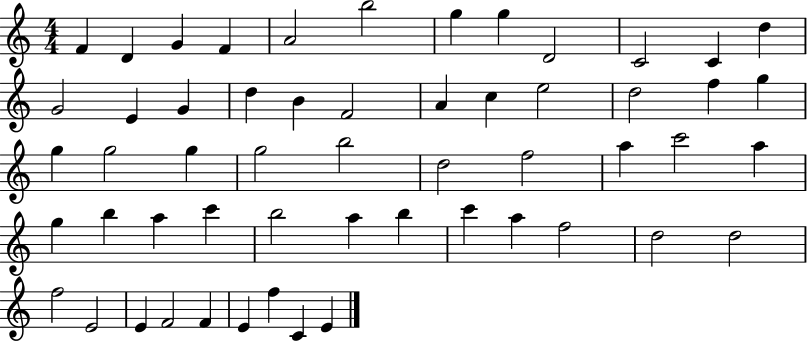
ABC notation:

X:1
T:
M:4/4
L:1/8
K:C
F2 D2 G2 F2 | A4 b4 | g2 g2 D4 | C4 C2 d2 |
G4 E2 G2 | d2 B2 F4 | A2 c2 e4 | d4 f2 g2 |
g2 g4 g2 | g4 b4 | d4 f4 | a2 c'4 a2 |
g2 b2 a2 c'2 | b4 a2 b2 | c'2 a2 f4 | d4 d4 |
f4 E4 | E2 F4 F2 | E2 f2 C2 E2 |]